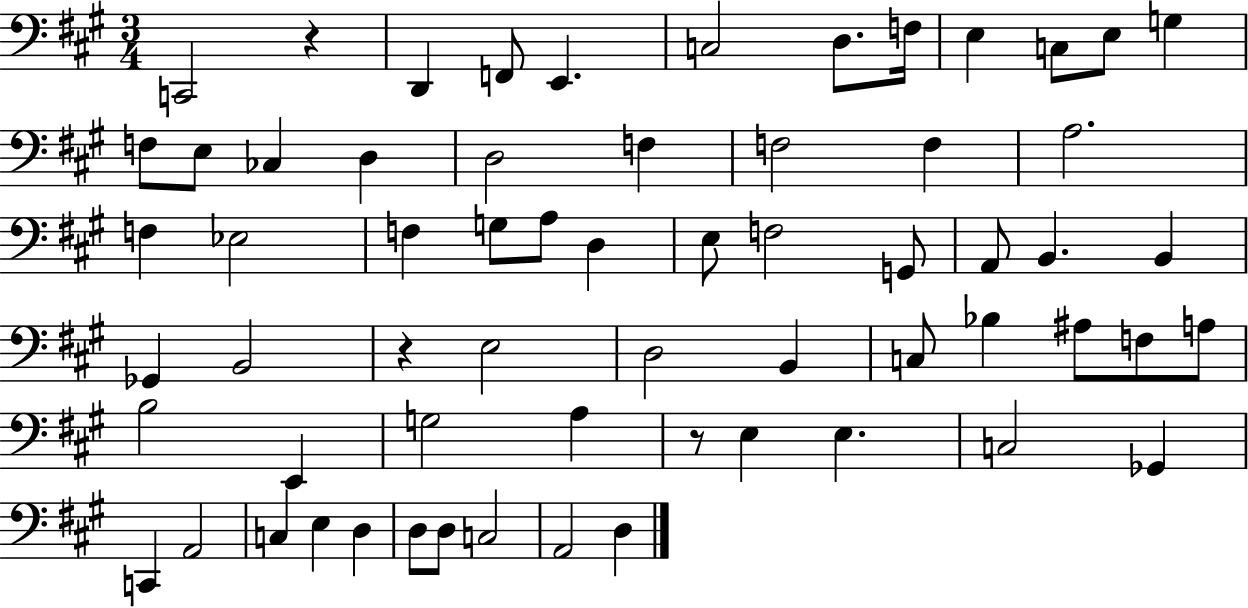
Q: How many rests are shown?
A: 3